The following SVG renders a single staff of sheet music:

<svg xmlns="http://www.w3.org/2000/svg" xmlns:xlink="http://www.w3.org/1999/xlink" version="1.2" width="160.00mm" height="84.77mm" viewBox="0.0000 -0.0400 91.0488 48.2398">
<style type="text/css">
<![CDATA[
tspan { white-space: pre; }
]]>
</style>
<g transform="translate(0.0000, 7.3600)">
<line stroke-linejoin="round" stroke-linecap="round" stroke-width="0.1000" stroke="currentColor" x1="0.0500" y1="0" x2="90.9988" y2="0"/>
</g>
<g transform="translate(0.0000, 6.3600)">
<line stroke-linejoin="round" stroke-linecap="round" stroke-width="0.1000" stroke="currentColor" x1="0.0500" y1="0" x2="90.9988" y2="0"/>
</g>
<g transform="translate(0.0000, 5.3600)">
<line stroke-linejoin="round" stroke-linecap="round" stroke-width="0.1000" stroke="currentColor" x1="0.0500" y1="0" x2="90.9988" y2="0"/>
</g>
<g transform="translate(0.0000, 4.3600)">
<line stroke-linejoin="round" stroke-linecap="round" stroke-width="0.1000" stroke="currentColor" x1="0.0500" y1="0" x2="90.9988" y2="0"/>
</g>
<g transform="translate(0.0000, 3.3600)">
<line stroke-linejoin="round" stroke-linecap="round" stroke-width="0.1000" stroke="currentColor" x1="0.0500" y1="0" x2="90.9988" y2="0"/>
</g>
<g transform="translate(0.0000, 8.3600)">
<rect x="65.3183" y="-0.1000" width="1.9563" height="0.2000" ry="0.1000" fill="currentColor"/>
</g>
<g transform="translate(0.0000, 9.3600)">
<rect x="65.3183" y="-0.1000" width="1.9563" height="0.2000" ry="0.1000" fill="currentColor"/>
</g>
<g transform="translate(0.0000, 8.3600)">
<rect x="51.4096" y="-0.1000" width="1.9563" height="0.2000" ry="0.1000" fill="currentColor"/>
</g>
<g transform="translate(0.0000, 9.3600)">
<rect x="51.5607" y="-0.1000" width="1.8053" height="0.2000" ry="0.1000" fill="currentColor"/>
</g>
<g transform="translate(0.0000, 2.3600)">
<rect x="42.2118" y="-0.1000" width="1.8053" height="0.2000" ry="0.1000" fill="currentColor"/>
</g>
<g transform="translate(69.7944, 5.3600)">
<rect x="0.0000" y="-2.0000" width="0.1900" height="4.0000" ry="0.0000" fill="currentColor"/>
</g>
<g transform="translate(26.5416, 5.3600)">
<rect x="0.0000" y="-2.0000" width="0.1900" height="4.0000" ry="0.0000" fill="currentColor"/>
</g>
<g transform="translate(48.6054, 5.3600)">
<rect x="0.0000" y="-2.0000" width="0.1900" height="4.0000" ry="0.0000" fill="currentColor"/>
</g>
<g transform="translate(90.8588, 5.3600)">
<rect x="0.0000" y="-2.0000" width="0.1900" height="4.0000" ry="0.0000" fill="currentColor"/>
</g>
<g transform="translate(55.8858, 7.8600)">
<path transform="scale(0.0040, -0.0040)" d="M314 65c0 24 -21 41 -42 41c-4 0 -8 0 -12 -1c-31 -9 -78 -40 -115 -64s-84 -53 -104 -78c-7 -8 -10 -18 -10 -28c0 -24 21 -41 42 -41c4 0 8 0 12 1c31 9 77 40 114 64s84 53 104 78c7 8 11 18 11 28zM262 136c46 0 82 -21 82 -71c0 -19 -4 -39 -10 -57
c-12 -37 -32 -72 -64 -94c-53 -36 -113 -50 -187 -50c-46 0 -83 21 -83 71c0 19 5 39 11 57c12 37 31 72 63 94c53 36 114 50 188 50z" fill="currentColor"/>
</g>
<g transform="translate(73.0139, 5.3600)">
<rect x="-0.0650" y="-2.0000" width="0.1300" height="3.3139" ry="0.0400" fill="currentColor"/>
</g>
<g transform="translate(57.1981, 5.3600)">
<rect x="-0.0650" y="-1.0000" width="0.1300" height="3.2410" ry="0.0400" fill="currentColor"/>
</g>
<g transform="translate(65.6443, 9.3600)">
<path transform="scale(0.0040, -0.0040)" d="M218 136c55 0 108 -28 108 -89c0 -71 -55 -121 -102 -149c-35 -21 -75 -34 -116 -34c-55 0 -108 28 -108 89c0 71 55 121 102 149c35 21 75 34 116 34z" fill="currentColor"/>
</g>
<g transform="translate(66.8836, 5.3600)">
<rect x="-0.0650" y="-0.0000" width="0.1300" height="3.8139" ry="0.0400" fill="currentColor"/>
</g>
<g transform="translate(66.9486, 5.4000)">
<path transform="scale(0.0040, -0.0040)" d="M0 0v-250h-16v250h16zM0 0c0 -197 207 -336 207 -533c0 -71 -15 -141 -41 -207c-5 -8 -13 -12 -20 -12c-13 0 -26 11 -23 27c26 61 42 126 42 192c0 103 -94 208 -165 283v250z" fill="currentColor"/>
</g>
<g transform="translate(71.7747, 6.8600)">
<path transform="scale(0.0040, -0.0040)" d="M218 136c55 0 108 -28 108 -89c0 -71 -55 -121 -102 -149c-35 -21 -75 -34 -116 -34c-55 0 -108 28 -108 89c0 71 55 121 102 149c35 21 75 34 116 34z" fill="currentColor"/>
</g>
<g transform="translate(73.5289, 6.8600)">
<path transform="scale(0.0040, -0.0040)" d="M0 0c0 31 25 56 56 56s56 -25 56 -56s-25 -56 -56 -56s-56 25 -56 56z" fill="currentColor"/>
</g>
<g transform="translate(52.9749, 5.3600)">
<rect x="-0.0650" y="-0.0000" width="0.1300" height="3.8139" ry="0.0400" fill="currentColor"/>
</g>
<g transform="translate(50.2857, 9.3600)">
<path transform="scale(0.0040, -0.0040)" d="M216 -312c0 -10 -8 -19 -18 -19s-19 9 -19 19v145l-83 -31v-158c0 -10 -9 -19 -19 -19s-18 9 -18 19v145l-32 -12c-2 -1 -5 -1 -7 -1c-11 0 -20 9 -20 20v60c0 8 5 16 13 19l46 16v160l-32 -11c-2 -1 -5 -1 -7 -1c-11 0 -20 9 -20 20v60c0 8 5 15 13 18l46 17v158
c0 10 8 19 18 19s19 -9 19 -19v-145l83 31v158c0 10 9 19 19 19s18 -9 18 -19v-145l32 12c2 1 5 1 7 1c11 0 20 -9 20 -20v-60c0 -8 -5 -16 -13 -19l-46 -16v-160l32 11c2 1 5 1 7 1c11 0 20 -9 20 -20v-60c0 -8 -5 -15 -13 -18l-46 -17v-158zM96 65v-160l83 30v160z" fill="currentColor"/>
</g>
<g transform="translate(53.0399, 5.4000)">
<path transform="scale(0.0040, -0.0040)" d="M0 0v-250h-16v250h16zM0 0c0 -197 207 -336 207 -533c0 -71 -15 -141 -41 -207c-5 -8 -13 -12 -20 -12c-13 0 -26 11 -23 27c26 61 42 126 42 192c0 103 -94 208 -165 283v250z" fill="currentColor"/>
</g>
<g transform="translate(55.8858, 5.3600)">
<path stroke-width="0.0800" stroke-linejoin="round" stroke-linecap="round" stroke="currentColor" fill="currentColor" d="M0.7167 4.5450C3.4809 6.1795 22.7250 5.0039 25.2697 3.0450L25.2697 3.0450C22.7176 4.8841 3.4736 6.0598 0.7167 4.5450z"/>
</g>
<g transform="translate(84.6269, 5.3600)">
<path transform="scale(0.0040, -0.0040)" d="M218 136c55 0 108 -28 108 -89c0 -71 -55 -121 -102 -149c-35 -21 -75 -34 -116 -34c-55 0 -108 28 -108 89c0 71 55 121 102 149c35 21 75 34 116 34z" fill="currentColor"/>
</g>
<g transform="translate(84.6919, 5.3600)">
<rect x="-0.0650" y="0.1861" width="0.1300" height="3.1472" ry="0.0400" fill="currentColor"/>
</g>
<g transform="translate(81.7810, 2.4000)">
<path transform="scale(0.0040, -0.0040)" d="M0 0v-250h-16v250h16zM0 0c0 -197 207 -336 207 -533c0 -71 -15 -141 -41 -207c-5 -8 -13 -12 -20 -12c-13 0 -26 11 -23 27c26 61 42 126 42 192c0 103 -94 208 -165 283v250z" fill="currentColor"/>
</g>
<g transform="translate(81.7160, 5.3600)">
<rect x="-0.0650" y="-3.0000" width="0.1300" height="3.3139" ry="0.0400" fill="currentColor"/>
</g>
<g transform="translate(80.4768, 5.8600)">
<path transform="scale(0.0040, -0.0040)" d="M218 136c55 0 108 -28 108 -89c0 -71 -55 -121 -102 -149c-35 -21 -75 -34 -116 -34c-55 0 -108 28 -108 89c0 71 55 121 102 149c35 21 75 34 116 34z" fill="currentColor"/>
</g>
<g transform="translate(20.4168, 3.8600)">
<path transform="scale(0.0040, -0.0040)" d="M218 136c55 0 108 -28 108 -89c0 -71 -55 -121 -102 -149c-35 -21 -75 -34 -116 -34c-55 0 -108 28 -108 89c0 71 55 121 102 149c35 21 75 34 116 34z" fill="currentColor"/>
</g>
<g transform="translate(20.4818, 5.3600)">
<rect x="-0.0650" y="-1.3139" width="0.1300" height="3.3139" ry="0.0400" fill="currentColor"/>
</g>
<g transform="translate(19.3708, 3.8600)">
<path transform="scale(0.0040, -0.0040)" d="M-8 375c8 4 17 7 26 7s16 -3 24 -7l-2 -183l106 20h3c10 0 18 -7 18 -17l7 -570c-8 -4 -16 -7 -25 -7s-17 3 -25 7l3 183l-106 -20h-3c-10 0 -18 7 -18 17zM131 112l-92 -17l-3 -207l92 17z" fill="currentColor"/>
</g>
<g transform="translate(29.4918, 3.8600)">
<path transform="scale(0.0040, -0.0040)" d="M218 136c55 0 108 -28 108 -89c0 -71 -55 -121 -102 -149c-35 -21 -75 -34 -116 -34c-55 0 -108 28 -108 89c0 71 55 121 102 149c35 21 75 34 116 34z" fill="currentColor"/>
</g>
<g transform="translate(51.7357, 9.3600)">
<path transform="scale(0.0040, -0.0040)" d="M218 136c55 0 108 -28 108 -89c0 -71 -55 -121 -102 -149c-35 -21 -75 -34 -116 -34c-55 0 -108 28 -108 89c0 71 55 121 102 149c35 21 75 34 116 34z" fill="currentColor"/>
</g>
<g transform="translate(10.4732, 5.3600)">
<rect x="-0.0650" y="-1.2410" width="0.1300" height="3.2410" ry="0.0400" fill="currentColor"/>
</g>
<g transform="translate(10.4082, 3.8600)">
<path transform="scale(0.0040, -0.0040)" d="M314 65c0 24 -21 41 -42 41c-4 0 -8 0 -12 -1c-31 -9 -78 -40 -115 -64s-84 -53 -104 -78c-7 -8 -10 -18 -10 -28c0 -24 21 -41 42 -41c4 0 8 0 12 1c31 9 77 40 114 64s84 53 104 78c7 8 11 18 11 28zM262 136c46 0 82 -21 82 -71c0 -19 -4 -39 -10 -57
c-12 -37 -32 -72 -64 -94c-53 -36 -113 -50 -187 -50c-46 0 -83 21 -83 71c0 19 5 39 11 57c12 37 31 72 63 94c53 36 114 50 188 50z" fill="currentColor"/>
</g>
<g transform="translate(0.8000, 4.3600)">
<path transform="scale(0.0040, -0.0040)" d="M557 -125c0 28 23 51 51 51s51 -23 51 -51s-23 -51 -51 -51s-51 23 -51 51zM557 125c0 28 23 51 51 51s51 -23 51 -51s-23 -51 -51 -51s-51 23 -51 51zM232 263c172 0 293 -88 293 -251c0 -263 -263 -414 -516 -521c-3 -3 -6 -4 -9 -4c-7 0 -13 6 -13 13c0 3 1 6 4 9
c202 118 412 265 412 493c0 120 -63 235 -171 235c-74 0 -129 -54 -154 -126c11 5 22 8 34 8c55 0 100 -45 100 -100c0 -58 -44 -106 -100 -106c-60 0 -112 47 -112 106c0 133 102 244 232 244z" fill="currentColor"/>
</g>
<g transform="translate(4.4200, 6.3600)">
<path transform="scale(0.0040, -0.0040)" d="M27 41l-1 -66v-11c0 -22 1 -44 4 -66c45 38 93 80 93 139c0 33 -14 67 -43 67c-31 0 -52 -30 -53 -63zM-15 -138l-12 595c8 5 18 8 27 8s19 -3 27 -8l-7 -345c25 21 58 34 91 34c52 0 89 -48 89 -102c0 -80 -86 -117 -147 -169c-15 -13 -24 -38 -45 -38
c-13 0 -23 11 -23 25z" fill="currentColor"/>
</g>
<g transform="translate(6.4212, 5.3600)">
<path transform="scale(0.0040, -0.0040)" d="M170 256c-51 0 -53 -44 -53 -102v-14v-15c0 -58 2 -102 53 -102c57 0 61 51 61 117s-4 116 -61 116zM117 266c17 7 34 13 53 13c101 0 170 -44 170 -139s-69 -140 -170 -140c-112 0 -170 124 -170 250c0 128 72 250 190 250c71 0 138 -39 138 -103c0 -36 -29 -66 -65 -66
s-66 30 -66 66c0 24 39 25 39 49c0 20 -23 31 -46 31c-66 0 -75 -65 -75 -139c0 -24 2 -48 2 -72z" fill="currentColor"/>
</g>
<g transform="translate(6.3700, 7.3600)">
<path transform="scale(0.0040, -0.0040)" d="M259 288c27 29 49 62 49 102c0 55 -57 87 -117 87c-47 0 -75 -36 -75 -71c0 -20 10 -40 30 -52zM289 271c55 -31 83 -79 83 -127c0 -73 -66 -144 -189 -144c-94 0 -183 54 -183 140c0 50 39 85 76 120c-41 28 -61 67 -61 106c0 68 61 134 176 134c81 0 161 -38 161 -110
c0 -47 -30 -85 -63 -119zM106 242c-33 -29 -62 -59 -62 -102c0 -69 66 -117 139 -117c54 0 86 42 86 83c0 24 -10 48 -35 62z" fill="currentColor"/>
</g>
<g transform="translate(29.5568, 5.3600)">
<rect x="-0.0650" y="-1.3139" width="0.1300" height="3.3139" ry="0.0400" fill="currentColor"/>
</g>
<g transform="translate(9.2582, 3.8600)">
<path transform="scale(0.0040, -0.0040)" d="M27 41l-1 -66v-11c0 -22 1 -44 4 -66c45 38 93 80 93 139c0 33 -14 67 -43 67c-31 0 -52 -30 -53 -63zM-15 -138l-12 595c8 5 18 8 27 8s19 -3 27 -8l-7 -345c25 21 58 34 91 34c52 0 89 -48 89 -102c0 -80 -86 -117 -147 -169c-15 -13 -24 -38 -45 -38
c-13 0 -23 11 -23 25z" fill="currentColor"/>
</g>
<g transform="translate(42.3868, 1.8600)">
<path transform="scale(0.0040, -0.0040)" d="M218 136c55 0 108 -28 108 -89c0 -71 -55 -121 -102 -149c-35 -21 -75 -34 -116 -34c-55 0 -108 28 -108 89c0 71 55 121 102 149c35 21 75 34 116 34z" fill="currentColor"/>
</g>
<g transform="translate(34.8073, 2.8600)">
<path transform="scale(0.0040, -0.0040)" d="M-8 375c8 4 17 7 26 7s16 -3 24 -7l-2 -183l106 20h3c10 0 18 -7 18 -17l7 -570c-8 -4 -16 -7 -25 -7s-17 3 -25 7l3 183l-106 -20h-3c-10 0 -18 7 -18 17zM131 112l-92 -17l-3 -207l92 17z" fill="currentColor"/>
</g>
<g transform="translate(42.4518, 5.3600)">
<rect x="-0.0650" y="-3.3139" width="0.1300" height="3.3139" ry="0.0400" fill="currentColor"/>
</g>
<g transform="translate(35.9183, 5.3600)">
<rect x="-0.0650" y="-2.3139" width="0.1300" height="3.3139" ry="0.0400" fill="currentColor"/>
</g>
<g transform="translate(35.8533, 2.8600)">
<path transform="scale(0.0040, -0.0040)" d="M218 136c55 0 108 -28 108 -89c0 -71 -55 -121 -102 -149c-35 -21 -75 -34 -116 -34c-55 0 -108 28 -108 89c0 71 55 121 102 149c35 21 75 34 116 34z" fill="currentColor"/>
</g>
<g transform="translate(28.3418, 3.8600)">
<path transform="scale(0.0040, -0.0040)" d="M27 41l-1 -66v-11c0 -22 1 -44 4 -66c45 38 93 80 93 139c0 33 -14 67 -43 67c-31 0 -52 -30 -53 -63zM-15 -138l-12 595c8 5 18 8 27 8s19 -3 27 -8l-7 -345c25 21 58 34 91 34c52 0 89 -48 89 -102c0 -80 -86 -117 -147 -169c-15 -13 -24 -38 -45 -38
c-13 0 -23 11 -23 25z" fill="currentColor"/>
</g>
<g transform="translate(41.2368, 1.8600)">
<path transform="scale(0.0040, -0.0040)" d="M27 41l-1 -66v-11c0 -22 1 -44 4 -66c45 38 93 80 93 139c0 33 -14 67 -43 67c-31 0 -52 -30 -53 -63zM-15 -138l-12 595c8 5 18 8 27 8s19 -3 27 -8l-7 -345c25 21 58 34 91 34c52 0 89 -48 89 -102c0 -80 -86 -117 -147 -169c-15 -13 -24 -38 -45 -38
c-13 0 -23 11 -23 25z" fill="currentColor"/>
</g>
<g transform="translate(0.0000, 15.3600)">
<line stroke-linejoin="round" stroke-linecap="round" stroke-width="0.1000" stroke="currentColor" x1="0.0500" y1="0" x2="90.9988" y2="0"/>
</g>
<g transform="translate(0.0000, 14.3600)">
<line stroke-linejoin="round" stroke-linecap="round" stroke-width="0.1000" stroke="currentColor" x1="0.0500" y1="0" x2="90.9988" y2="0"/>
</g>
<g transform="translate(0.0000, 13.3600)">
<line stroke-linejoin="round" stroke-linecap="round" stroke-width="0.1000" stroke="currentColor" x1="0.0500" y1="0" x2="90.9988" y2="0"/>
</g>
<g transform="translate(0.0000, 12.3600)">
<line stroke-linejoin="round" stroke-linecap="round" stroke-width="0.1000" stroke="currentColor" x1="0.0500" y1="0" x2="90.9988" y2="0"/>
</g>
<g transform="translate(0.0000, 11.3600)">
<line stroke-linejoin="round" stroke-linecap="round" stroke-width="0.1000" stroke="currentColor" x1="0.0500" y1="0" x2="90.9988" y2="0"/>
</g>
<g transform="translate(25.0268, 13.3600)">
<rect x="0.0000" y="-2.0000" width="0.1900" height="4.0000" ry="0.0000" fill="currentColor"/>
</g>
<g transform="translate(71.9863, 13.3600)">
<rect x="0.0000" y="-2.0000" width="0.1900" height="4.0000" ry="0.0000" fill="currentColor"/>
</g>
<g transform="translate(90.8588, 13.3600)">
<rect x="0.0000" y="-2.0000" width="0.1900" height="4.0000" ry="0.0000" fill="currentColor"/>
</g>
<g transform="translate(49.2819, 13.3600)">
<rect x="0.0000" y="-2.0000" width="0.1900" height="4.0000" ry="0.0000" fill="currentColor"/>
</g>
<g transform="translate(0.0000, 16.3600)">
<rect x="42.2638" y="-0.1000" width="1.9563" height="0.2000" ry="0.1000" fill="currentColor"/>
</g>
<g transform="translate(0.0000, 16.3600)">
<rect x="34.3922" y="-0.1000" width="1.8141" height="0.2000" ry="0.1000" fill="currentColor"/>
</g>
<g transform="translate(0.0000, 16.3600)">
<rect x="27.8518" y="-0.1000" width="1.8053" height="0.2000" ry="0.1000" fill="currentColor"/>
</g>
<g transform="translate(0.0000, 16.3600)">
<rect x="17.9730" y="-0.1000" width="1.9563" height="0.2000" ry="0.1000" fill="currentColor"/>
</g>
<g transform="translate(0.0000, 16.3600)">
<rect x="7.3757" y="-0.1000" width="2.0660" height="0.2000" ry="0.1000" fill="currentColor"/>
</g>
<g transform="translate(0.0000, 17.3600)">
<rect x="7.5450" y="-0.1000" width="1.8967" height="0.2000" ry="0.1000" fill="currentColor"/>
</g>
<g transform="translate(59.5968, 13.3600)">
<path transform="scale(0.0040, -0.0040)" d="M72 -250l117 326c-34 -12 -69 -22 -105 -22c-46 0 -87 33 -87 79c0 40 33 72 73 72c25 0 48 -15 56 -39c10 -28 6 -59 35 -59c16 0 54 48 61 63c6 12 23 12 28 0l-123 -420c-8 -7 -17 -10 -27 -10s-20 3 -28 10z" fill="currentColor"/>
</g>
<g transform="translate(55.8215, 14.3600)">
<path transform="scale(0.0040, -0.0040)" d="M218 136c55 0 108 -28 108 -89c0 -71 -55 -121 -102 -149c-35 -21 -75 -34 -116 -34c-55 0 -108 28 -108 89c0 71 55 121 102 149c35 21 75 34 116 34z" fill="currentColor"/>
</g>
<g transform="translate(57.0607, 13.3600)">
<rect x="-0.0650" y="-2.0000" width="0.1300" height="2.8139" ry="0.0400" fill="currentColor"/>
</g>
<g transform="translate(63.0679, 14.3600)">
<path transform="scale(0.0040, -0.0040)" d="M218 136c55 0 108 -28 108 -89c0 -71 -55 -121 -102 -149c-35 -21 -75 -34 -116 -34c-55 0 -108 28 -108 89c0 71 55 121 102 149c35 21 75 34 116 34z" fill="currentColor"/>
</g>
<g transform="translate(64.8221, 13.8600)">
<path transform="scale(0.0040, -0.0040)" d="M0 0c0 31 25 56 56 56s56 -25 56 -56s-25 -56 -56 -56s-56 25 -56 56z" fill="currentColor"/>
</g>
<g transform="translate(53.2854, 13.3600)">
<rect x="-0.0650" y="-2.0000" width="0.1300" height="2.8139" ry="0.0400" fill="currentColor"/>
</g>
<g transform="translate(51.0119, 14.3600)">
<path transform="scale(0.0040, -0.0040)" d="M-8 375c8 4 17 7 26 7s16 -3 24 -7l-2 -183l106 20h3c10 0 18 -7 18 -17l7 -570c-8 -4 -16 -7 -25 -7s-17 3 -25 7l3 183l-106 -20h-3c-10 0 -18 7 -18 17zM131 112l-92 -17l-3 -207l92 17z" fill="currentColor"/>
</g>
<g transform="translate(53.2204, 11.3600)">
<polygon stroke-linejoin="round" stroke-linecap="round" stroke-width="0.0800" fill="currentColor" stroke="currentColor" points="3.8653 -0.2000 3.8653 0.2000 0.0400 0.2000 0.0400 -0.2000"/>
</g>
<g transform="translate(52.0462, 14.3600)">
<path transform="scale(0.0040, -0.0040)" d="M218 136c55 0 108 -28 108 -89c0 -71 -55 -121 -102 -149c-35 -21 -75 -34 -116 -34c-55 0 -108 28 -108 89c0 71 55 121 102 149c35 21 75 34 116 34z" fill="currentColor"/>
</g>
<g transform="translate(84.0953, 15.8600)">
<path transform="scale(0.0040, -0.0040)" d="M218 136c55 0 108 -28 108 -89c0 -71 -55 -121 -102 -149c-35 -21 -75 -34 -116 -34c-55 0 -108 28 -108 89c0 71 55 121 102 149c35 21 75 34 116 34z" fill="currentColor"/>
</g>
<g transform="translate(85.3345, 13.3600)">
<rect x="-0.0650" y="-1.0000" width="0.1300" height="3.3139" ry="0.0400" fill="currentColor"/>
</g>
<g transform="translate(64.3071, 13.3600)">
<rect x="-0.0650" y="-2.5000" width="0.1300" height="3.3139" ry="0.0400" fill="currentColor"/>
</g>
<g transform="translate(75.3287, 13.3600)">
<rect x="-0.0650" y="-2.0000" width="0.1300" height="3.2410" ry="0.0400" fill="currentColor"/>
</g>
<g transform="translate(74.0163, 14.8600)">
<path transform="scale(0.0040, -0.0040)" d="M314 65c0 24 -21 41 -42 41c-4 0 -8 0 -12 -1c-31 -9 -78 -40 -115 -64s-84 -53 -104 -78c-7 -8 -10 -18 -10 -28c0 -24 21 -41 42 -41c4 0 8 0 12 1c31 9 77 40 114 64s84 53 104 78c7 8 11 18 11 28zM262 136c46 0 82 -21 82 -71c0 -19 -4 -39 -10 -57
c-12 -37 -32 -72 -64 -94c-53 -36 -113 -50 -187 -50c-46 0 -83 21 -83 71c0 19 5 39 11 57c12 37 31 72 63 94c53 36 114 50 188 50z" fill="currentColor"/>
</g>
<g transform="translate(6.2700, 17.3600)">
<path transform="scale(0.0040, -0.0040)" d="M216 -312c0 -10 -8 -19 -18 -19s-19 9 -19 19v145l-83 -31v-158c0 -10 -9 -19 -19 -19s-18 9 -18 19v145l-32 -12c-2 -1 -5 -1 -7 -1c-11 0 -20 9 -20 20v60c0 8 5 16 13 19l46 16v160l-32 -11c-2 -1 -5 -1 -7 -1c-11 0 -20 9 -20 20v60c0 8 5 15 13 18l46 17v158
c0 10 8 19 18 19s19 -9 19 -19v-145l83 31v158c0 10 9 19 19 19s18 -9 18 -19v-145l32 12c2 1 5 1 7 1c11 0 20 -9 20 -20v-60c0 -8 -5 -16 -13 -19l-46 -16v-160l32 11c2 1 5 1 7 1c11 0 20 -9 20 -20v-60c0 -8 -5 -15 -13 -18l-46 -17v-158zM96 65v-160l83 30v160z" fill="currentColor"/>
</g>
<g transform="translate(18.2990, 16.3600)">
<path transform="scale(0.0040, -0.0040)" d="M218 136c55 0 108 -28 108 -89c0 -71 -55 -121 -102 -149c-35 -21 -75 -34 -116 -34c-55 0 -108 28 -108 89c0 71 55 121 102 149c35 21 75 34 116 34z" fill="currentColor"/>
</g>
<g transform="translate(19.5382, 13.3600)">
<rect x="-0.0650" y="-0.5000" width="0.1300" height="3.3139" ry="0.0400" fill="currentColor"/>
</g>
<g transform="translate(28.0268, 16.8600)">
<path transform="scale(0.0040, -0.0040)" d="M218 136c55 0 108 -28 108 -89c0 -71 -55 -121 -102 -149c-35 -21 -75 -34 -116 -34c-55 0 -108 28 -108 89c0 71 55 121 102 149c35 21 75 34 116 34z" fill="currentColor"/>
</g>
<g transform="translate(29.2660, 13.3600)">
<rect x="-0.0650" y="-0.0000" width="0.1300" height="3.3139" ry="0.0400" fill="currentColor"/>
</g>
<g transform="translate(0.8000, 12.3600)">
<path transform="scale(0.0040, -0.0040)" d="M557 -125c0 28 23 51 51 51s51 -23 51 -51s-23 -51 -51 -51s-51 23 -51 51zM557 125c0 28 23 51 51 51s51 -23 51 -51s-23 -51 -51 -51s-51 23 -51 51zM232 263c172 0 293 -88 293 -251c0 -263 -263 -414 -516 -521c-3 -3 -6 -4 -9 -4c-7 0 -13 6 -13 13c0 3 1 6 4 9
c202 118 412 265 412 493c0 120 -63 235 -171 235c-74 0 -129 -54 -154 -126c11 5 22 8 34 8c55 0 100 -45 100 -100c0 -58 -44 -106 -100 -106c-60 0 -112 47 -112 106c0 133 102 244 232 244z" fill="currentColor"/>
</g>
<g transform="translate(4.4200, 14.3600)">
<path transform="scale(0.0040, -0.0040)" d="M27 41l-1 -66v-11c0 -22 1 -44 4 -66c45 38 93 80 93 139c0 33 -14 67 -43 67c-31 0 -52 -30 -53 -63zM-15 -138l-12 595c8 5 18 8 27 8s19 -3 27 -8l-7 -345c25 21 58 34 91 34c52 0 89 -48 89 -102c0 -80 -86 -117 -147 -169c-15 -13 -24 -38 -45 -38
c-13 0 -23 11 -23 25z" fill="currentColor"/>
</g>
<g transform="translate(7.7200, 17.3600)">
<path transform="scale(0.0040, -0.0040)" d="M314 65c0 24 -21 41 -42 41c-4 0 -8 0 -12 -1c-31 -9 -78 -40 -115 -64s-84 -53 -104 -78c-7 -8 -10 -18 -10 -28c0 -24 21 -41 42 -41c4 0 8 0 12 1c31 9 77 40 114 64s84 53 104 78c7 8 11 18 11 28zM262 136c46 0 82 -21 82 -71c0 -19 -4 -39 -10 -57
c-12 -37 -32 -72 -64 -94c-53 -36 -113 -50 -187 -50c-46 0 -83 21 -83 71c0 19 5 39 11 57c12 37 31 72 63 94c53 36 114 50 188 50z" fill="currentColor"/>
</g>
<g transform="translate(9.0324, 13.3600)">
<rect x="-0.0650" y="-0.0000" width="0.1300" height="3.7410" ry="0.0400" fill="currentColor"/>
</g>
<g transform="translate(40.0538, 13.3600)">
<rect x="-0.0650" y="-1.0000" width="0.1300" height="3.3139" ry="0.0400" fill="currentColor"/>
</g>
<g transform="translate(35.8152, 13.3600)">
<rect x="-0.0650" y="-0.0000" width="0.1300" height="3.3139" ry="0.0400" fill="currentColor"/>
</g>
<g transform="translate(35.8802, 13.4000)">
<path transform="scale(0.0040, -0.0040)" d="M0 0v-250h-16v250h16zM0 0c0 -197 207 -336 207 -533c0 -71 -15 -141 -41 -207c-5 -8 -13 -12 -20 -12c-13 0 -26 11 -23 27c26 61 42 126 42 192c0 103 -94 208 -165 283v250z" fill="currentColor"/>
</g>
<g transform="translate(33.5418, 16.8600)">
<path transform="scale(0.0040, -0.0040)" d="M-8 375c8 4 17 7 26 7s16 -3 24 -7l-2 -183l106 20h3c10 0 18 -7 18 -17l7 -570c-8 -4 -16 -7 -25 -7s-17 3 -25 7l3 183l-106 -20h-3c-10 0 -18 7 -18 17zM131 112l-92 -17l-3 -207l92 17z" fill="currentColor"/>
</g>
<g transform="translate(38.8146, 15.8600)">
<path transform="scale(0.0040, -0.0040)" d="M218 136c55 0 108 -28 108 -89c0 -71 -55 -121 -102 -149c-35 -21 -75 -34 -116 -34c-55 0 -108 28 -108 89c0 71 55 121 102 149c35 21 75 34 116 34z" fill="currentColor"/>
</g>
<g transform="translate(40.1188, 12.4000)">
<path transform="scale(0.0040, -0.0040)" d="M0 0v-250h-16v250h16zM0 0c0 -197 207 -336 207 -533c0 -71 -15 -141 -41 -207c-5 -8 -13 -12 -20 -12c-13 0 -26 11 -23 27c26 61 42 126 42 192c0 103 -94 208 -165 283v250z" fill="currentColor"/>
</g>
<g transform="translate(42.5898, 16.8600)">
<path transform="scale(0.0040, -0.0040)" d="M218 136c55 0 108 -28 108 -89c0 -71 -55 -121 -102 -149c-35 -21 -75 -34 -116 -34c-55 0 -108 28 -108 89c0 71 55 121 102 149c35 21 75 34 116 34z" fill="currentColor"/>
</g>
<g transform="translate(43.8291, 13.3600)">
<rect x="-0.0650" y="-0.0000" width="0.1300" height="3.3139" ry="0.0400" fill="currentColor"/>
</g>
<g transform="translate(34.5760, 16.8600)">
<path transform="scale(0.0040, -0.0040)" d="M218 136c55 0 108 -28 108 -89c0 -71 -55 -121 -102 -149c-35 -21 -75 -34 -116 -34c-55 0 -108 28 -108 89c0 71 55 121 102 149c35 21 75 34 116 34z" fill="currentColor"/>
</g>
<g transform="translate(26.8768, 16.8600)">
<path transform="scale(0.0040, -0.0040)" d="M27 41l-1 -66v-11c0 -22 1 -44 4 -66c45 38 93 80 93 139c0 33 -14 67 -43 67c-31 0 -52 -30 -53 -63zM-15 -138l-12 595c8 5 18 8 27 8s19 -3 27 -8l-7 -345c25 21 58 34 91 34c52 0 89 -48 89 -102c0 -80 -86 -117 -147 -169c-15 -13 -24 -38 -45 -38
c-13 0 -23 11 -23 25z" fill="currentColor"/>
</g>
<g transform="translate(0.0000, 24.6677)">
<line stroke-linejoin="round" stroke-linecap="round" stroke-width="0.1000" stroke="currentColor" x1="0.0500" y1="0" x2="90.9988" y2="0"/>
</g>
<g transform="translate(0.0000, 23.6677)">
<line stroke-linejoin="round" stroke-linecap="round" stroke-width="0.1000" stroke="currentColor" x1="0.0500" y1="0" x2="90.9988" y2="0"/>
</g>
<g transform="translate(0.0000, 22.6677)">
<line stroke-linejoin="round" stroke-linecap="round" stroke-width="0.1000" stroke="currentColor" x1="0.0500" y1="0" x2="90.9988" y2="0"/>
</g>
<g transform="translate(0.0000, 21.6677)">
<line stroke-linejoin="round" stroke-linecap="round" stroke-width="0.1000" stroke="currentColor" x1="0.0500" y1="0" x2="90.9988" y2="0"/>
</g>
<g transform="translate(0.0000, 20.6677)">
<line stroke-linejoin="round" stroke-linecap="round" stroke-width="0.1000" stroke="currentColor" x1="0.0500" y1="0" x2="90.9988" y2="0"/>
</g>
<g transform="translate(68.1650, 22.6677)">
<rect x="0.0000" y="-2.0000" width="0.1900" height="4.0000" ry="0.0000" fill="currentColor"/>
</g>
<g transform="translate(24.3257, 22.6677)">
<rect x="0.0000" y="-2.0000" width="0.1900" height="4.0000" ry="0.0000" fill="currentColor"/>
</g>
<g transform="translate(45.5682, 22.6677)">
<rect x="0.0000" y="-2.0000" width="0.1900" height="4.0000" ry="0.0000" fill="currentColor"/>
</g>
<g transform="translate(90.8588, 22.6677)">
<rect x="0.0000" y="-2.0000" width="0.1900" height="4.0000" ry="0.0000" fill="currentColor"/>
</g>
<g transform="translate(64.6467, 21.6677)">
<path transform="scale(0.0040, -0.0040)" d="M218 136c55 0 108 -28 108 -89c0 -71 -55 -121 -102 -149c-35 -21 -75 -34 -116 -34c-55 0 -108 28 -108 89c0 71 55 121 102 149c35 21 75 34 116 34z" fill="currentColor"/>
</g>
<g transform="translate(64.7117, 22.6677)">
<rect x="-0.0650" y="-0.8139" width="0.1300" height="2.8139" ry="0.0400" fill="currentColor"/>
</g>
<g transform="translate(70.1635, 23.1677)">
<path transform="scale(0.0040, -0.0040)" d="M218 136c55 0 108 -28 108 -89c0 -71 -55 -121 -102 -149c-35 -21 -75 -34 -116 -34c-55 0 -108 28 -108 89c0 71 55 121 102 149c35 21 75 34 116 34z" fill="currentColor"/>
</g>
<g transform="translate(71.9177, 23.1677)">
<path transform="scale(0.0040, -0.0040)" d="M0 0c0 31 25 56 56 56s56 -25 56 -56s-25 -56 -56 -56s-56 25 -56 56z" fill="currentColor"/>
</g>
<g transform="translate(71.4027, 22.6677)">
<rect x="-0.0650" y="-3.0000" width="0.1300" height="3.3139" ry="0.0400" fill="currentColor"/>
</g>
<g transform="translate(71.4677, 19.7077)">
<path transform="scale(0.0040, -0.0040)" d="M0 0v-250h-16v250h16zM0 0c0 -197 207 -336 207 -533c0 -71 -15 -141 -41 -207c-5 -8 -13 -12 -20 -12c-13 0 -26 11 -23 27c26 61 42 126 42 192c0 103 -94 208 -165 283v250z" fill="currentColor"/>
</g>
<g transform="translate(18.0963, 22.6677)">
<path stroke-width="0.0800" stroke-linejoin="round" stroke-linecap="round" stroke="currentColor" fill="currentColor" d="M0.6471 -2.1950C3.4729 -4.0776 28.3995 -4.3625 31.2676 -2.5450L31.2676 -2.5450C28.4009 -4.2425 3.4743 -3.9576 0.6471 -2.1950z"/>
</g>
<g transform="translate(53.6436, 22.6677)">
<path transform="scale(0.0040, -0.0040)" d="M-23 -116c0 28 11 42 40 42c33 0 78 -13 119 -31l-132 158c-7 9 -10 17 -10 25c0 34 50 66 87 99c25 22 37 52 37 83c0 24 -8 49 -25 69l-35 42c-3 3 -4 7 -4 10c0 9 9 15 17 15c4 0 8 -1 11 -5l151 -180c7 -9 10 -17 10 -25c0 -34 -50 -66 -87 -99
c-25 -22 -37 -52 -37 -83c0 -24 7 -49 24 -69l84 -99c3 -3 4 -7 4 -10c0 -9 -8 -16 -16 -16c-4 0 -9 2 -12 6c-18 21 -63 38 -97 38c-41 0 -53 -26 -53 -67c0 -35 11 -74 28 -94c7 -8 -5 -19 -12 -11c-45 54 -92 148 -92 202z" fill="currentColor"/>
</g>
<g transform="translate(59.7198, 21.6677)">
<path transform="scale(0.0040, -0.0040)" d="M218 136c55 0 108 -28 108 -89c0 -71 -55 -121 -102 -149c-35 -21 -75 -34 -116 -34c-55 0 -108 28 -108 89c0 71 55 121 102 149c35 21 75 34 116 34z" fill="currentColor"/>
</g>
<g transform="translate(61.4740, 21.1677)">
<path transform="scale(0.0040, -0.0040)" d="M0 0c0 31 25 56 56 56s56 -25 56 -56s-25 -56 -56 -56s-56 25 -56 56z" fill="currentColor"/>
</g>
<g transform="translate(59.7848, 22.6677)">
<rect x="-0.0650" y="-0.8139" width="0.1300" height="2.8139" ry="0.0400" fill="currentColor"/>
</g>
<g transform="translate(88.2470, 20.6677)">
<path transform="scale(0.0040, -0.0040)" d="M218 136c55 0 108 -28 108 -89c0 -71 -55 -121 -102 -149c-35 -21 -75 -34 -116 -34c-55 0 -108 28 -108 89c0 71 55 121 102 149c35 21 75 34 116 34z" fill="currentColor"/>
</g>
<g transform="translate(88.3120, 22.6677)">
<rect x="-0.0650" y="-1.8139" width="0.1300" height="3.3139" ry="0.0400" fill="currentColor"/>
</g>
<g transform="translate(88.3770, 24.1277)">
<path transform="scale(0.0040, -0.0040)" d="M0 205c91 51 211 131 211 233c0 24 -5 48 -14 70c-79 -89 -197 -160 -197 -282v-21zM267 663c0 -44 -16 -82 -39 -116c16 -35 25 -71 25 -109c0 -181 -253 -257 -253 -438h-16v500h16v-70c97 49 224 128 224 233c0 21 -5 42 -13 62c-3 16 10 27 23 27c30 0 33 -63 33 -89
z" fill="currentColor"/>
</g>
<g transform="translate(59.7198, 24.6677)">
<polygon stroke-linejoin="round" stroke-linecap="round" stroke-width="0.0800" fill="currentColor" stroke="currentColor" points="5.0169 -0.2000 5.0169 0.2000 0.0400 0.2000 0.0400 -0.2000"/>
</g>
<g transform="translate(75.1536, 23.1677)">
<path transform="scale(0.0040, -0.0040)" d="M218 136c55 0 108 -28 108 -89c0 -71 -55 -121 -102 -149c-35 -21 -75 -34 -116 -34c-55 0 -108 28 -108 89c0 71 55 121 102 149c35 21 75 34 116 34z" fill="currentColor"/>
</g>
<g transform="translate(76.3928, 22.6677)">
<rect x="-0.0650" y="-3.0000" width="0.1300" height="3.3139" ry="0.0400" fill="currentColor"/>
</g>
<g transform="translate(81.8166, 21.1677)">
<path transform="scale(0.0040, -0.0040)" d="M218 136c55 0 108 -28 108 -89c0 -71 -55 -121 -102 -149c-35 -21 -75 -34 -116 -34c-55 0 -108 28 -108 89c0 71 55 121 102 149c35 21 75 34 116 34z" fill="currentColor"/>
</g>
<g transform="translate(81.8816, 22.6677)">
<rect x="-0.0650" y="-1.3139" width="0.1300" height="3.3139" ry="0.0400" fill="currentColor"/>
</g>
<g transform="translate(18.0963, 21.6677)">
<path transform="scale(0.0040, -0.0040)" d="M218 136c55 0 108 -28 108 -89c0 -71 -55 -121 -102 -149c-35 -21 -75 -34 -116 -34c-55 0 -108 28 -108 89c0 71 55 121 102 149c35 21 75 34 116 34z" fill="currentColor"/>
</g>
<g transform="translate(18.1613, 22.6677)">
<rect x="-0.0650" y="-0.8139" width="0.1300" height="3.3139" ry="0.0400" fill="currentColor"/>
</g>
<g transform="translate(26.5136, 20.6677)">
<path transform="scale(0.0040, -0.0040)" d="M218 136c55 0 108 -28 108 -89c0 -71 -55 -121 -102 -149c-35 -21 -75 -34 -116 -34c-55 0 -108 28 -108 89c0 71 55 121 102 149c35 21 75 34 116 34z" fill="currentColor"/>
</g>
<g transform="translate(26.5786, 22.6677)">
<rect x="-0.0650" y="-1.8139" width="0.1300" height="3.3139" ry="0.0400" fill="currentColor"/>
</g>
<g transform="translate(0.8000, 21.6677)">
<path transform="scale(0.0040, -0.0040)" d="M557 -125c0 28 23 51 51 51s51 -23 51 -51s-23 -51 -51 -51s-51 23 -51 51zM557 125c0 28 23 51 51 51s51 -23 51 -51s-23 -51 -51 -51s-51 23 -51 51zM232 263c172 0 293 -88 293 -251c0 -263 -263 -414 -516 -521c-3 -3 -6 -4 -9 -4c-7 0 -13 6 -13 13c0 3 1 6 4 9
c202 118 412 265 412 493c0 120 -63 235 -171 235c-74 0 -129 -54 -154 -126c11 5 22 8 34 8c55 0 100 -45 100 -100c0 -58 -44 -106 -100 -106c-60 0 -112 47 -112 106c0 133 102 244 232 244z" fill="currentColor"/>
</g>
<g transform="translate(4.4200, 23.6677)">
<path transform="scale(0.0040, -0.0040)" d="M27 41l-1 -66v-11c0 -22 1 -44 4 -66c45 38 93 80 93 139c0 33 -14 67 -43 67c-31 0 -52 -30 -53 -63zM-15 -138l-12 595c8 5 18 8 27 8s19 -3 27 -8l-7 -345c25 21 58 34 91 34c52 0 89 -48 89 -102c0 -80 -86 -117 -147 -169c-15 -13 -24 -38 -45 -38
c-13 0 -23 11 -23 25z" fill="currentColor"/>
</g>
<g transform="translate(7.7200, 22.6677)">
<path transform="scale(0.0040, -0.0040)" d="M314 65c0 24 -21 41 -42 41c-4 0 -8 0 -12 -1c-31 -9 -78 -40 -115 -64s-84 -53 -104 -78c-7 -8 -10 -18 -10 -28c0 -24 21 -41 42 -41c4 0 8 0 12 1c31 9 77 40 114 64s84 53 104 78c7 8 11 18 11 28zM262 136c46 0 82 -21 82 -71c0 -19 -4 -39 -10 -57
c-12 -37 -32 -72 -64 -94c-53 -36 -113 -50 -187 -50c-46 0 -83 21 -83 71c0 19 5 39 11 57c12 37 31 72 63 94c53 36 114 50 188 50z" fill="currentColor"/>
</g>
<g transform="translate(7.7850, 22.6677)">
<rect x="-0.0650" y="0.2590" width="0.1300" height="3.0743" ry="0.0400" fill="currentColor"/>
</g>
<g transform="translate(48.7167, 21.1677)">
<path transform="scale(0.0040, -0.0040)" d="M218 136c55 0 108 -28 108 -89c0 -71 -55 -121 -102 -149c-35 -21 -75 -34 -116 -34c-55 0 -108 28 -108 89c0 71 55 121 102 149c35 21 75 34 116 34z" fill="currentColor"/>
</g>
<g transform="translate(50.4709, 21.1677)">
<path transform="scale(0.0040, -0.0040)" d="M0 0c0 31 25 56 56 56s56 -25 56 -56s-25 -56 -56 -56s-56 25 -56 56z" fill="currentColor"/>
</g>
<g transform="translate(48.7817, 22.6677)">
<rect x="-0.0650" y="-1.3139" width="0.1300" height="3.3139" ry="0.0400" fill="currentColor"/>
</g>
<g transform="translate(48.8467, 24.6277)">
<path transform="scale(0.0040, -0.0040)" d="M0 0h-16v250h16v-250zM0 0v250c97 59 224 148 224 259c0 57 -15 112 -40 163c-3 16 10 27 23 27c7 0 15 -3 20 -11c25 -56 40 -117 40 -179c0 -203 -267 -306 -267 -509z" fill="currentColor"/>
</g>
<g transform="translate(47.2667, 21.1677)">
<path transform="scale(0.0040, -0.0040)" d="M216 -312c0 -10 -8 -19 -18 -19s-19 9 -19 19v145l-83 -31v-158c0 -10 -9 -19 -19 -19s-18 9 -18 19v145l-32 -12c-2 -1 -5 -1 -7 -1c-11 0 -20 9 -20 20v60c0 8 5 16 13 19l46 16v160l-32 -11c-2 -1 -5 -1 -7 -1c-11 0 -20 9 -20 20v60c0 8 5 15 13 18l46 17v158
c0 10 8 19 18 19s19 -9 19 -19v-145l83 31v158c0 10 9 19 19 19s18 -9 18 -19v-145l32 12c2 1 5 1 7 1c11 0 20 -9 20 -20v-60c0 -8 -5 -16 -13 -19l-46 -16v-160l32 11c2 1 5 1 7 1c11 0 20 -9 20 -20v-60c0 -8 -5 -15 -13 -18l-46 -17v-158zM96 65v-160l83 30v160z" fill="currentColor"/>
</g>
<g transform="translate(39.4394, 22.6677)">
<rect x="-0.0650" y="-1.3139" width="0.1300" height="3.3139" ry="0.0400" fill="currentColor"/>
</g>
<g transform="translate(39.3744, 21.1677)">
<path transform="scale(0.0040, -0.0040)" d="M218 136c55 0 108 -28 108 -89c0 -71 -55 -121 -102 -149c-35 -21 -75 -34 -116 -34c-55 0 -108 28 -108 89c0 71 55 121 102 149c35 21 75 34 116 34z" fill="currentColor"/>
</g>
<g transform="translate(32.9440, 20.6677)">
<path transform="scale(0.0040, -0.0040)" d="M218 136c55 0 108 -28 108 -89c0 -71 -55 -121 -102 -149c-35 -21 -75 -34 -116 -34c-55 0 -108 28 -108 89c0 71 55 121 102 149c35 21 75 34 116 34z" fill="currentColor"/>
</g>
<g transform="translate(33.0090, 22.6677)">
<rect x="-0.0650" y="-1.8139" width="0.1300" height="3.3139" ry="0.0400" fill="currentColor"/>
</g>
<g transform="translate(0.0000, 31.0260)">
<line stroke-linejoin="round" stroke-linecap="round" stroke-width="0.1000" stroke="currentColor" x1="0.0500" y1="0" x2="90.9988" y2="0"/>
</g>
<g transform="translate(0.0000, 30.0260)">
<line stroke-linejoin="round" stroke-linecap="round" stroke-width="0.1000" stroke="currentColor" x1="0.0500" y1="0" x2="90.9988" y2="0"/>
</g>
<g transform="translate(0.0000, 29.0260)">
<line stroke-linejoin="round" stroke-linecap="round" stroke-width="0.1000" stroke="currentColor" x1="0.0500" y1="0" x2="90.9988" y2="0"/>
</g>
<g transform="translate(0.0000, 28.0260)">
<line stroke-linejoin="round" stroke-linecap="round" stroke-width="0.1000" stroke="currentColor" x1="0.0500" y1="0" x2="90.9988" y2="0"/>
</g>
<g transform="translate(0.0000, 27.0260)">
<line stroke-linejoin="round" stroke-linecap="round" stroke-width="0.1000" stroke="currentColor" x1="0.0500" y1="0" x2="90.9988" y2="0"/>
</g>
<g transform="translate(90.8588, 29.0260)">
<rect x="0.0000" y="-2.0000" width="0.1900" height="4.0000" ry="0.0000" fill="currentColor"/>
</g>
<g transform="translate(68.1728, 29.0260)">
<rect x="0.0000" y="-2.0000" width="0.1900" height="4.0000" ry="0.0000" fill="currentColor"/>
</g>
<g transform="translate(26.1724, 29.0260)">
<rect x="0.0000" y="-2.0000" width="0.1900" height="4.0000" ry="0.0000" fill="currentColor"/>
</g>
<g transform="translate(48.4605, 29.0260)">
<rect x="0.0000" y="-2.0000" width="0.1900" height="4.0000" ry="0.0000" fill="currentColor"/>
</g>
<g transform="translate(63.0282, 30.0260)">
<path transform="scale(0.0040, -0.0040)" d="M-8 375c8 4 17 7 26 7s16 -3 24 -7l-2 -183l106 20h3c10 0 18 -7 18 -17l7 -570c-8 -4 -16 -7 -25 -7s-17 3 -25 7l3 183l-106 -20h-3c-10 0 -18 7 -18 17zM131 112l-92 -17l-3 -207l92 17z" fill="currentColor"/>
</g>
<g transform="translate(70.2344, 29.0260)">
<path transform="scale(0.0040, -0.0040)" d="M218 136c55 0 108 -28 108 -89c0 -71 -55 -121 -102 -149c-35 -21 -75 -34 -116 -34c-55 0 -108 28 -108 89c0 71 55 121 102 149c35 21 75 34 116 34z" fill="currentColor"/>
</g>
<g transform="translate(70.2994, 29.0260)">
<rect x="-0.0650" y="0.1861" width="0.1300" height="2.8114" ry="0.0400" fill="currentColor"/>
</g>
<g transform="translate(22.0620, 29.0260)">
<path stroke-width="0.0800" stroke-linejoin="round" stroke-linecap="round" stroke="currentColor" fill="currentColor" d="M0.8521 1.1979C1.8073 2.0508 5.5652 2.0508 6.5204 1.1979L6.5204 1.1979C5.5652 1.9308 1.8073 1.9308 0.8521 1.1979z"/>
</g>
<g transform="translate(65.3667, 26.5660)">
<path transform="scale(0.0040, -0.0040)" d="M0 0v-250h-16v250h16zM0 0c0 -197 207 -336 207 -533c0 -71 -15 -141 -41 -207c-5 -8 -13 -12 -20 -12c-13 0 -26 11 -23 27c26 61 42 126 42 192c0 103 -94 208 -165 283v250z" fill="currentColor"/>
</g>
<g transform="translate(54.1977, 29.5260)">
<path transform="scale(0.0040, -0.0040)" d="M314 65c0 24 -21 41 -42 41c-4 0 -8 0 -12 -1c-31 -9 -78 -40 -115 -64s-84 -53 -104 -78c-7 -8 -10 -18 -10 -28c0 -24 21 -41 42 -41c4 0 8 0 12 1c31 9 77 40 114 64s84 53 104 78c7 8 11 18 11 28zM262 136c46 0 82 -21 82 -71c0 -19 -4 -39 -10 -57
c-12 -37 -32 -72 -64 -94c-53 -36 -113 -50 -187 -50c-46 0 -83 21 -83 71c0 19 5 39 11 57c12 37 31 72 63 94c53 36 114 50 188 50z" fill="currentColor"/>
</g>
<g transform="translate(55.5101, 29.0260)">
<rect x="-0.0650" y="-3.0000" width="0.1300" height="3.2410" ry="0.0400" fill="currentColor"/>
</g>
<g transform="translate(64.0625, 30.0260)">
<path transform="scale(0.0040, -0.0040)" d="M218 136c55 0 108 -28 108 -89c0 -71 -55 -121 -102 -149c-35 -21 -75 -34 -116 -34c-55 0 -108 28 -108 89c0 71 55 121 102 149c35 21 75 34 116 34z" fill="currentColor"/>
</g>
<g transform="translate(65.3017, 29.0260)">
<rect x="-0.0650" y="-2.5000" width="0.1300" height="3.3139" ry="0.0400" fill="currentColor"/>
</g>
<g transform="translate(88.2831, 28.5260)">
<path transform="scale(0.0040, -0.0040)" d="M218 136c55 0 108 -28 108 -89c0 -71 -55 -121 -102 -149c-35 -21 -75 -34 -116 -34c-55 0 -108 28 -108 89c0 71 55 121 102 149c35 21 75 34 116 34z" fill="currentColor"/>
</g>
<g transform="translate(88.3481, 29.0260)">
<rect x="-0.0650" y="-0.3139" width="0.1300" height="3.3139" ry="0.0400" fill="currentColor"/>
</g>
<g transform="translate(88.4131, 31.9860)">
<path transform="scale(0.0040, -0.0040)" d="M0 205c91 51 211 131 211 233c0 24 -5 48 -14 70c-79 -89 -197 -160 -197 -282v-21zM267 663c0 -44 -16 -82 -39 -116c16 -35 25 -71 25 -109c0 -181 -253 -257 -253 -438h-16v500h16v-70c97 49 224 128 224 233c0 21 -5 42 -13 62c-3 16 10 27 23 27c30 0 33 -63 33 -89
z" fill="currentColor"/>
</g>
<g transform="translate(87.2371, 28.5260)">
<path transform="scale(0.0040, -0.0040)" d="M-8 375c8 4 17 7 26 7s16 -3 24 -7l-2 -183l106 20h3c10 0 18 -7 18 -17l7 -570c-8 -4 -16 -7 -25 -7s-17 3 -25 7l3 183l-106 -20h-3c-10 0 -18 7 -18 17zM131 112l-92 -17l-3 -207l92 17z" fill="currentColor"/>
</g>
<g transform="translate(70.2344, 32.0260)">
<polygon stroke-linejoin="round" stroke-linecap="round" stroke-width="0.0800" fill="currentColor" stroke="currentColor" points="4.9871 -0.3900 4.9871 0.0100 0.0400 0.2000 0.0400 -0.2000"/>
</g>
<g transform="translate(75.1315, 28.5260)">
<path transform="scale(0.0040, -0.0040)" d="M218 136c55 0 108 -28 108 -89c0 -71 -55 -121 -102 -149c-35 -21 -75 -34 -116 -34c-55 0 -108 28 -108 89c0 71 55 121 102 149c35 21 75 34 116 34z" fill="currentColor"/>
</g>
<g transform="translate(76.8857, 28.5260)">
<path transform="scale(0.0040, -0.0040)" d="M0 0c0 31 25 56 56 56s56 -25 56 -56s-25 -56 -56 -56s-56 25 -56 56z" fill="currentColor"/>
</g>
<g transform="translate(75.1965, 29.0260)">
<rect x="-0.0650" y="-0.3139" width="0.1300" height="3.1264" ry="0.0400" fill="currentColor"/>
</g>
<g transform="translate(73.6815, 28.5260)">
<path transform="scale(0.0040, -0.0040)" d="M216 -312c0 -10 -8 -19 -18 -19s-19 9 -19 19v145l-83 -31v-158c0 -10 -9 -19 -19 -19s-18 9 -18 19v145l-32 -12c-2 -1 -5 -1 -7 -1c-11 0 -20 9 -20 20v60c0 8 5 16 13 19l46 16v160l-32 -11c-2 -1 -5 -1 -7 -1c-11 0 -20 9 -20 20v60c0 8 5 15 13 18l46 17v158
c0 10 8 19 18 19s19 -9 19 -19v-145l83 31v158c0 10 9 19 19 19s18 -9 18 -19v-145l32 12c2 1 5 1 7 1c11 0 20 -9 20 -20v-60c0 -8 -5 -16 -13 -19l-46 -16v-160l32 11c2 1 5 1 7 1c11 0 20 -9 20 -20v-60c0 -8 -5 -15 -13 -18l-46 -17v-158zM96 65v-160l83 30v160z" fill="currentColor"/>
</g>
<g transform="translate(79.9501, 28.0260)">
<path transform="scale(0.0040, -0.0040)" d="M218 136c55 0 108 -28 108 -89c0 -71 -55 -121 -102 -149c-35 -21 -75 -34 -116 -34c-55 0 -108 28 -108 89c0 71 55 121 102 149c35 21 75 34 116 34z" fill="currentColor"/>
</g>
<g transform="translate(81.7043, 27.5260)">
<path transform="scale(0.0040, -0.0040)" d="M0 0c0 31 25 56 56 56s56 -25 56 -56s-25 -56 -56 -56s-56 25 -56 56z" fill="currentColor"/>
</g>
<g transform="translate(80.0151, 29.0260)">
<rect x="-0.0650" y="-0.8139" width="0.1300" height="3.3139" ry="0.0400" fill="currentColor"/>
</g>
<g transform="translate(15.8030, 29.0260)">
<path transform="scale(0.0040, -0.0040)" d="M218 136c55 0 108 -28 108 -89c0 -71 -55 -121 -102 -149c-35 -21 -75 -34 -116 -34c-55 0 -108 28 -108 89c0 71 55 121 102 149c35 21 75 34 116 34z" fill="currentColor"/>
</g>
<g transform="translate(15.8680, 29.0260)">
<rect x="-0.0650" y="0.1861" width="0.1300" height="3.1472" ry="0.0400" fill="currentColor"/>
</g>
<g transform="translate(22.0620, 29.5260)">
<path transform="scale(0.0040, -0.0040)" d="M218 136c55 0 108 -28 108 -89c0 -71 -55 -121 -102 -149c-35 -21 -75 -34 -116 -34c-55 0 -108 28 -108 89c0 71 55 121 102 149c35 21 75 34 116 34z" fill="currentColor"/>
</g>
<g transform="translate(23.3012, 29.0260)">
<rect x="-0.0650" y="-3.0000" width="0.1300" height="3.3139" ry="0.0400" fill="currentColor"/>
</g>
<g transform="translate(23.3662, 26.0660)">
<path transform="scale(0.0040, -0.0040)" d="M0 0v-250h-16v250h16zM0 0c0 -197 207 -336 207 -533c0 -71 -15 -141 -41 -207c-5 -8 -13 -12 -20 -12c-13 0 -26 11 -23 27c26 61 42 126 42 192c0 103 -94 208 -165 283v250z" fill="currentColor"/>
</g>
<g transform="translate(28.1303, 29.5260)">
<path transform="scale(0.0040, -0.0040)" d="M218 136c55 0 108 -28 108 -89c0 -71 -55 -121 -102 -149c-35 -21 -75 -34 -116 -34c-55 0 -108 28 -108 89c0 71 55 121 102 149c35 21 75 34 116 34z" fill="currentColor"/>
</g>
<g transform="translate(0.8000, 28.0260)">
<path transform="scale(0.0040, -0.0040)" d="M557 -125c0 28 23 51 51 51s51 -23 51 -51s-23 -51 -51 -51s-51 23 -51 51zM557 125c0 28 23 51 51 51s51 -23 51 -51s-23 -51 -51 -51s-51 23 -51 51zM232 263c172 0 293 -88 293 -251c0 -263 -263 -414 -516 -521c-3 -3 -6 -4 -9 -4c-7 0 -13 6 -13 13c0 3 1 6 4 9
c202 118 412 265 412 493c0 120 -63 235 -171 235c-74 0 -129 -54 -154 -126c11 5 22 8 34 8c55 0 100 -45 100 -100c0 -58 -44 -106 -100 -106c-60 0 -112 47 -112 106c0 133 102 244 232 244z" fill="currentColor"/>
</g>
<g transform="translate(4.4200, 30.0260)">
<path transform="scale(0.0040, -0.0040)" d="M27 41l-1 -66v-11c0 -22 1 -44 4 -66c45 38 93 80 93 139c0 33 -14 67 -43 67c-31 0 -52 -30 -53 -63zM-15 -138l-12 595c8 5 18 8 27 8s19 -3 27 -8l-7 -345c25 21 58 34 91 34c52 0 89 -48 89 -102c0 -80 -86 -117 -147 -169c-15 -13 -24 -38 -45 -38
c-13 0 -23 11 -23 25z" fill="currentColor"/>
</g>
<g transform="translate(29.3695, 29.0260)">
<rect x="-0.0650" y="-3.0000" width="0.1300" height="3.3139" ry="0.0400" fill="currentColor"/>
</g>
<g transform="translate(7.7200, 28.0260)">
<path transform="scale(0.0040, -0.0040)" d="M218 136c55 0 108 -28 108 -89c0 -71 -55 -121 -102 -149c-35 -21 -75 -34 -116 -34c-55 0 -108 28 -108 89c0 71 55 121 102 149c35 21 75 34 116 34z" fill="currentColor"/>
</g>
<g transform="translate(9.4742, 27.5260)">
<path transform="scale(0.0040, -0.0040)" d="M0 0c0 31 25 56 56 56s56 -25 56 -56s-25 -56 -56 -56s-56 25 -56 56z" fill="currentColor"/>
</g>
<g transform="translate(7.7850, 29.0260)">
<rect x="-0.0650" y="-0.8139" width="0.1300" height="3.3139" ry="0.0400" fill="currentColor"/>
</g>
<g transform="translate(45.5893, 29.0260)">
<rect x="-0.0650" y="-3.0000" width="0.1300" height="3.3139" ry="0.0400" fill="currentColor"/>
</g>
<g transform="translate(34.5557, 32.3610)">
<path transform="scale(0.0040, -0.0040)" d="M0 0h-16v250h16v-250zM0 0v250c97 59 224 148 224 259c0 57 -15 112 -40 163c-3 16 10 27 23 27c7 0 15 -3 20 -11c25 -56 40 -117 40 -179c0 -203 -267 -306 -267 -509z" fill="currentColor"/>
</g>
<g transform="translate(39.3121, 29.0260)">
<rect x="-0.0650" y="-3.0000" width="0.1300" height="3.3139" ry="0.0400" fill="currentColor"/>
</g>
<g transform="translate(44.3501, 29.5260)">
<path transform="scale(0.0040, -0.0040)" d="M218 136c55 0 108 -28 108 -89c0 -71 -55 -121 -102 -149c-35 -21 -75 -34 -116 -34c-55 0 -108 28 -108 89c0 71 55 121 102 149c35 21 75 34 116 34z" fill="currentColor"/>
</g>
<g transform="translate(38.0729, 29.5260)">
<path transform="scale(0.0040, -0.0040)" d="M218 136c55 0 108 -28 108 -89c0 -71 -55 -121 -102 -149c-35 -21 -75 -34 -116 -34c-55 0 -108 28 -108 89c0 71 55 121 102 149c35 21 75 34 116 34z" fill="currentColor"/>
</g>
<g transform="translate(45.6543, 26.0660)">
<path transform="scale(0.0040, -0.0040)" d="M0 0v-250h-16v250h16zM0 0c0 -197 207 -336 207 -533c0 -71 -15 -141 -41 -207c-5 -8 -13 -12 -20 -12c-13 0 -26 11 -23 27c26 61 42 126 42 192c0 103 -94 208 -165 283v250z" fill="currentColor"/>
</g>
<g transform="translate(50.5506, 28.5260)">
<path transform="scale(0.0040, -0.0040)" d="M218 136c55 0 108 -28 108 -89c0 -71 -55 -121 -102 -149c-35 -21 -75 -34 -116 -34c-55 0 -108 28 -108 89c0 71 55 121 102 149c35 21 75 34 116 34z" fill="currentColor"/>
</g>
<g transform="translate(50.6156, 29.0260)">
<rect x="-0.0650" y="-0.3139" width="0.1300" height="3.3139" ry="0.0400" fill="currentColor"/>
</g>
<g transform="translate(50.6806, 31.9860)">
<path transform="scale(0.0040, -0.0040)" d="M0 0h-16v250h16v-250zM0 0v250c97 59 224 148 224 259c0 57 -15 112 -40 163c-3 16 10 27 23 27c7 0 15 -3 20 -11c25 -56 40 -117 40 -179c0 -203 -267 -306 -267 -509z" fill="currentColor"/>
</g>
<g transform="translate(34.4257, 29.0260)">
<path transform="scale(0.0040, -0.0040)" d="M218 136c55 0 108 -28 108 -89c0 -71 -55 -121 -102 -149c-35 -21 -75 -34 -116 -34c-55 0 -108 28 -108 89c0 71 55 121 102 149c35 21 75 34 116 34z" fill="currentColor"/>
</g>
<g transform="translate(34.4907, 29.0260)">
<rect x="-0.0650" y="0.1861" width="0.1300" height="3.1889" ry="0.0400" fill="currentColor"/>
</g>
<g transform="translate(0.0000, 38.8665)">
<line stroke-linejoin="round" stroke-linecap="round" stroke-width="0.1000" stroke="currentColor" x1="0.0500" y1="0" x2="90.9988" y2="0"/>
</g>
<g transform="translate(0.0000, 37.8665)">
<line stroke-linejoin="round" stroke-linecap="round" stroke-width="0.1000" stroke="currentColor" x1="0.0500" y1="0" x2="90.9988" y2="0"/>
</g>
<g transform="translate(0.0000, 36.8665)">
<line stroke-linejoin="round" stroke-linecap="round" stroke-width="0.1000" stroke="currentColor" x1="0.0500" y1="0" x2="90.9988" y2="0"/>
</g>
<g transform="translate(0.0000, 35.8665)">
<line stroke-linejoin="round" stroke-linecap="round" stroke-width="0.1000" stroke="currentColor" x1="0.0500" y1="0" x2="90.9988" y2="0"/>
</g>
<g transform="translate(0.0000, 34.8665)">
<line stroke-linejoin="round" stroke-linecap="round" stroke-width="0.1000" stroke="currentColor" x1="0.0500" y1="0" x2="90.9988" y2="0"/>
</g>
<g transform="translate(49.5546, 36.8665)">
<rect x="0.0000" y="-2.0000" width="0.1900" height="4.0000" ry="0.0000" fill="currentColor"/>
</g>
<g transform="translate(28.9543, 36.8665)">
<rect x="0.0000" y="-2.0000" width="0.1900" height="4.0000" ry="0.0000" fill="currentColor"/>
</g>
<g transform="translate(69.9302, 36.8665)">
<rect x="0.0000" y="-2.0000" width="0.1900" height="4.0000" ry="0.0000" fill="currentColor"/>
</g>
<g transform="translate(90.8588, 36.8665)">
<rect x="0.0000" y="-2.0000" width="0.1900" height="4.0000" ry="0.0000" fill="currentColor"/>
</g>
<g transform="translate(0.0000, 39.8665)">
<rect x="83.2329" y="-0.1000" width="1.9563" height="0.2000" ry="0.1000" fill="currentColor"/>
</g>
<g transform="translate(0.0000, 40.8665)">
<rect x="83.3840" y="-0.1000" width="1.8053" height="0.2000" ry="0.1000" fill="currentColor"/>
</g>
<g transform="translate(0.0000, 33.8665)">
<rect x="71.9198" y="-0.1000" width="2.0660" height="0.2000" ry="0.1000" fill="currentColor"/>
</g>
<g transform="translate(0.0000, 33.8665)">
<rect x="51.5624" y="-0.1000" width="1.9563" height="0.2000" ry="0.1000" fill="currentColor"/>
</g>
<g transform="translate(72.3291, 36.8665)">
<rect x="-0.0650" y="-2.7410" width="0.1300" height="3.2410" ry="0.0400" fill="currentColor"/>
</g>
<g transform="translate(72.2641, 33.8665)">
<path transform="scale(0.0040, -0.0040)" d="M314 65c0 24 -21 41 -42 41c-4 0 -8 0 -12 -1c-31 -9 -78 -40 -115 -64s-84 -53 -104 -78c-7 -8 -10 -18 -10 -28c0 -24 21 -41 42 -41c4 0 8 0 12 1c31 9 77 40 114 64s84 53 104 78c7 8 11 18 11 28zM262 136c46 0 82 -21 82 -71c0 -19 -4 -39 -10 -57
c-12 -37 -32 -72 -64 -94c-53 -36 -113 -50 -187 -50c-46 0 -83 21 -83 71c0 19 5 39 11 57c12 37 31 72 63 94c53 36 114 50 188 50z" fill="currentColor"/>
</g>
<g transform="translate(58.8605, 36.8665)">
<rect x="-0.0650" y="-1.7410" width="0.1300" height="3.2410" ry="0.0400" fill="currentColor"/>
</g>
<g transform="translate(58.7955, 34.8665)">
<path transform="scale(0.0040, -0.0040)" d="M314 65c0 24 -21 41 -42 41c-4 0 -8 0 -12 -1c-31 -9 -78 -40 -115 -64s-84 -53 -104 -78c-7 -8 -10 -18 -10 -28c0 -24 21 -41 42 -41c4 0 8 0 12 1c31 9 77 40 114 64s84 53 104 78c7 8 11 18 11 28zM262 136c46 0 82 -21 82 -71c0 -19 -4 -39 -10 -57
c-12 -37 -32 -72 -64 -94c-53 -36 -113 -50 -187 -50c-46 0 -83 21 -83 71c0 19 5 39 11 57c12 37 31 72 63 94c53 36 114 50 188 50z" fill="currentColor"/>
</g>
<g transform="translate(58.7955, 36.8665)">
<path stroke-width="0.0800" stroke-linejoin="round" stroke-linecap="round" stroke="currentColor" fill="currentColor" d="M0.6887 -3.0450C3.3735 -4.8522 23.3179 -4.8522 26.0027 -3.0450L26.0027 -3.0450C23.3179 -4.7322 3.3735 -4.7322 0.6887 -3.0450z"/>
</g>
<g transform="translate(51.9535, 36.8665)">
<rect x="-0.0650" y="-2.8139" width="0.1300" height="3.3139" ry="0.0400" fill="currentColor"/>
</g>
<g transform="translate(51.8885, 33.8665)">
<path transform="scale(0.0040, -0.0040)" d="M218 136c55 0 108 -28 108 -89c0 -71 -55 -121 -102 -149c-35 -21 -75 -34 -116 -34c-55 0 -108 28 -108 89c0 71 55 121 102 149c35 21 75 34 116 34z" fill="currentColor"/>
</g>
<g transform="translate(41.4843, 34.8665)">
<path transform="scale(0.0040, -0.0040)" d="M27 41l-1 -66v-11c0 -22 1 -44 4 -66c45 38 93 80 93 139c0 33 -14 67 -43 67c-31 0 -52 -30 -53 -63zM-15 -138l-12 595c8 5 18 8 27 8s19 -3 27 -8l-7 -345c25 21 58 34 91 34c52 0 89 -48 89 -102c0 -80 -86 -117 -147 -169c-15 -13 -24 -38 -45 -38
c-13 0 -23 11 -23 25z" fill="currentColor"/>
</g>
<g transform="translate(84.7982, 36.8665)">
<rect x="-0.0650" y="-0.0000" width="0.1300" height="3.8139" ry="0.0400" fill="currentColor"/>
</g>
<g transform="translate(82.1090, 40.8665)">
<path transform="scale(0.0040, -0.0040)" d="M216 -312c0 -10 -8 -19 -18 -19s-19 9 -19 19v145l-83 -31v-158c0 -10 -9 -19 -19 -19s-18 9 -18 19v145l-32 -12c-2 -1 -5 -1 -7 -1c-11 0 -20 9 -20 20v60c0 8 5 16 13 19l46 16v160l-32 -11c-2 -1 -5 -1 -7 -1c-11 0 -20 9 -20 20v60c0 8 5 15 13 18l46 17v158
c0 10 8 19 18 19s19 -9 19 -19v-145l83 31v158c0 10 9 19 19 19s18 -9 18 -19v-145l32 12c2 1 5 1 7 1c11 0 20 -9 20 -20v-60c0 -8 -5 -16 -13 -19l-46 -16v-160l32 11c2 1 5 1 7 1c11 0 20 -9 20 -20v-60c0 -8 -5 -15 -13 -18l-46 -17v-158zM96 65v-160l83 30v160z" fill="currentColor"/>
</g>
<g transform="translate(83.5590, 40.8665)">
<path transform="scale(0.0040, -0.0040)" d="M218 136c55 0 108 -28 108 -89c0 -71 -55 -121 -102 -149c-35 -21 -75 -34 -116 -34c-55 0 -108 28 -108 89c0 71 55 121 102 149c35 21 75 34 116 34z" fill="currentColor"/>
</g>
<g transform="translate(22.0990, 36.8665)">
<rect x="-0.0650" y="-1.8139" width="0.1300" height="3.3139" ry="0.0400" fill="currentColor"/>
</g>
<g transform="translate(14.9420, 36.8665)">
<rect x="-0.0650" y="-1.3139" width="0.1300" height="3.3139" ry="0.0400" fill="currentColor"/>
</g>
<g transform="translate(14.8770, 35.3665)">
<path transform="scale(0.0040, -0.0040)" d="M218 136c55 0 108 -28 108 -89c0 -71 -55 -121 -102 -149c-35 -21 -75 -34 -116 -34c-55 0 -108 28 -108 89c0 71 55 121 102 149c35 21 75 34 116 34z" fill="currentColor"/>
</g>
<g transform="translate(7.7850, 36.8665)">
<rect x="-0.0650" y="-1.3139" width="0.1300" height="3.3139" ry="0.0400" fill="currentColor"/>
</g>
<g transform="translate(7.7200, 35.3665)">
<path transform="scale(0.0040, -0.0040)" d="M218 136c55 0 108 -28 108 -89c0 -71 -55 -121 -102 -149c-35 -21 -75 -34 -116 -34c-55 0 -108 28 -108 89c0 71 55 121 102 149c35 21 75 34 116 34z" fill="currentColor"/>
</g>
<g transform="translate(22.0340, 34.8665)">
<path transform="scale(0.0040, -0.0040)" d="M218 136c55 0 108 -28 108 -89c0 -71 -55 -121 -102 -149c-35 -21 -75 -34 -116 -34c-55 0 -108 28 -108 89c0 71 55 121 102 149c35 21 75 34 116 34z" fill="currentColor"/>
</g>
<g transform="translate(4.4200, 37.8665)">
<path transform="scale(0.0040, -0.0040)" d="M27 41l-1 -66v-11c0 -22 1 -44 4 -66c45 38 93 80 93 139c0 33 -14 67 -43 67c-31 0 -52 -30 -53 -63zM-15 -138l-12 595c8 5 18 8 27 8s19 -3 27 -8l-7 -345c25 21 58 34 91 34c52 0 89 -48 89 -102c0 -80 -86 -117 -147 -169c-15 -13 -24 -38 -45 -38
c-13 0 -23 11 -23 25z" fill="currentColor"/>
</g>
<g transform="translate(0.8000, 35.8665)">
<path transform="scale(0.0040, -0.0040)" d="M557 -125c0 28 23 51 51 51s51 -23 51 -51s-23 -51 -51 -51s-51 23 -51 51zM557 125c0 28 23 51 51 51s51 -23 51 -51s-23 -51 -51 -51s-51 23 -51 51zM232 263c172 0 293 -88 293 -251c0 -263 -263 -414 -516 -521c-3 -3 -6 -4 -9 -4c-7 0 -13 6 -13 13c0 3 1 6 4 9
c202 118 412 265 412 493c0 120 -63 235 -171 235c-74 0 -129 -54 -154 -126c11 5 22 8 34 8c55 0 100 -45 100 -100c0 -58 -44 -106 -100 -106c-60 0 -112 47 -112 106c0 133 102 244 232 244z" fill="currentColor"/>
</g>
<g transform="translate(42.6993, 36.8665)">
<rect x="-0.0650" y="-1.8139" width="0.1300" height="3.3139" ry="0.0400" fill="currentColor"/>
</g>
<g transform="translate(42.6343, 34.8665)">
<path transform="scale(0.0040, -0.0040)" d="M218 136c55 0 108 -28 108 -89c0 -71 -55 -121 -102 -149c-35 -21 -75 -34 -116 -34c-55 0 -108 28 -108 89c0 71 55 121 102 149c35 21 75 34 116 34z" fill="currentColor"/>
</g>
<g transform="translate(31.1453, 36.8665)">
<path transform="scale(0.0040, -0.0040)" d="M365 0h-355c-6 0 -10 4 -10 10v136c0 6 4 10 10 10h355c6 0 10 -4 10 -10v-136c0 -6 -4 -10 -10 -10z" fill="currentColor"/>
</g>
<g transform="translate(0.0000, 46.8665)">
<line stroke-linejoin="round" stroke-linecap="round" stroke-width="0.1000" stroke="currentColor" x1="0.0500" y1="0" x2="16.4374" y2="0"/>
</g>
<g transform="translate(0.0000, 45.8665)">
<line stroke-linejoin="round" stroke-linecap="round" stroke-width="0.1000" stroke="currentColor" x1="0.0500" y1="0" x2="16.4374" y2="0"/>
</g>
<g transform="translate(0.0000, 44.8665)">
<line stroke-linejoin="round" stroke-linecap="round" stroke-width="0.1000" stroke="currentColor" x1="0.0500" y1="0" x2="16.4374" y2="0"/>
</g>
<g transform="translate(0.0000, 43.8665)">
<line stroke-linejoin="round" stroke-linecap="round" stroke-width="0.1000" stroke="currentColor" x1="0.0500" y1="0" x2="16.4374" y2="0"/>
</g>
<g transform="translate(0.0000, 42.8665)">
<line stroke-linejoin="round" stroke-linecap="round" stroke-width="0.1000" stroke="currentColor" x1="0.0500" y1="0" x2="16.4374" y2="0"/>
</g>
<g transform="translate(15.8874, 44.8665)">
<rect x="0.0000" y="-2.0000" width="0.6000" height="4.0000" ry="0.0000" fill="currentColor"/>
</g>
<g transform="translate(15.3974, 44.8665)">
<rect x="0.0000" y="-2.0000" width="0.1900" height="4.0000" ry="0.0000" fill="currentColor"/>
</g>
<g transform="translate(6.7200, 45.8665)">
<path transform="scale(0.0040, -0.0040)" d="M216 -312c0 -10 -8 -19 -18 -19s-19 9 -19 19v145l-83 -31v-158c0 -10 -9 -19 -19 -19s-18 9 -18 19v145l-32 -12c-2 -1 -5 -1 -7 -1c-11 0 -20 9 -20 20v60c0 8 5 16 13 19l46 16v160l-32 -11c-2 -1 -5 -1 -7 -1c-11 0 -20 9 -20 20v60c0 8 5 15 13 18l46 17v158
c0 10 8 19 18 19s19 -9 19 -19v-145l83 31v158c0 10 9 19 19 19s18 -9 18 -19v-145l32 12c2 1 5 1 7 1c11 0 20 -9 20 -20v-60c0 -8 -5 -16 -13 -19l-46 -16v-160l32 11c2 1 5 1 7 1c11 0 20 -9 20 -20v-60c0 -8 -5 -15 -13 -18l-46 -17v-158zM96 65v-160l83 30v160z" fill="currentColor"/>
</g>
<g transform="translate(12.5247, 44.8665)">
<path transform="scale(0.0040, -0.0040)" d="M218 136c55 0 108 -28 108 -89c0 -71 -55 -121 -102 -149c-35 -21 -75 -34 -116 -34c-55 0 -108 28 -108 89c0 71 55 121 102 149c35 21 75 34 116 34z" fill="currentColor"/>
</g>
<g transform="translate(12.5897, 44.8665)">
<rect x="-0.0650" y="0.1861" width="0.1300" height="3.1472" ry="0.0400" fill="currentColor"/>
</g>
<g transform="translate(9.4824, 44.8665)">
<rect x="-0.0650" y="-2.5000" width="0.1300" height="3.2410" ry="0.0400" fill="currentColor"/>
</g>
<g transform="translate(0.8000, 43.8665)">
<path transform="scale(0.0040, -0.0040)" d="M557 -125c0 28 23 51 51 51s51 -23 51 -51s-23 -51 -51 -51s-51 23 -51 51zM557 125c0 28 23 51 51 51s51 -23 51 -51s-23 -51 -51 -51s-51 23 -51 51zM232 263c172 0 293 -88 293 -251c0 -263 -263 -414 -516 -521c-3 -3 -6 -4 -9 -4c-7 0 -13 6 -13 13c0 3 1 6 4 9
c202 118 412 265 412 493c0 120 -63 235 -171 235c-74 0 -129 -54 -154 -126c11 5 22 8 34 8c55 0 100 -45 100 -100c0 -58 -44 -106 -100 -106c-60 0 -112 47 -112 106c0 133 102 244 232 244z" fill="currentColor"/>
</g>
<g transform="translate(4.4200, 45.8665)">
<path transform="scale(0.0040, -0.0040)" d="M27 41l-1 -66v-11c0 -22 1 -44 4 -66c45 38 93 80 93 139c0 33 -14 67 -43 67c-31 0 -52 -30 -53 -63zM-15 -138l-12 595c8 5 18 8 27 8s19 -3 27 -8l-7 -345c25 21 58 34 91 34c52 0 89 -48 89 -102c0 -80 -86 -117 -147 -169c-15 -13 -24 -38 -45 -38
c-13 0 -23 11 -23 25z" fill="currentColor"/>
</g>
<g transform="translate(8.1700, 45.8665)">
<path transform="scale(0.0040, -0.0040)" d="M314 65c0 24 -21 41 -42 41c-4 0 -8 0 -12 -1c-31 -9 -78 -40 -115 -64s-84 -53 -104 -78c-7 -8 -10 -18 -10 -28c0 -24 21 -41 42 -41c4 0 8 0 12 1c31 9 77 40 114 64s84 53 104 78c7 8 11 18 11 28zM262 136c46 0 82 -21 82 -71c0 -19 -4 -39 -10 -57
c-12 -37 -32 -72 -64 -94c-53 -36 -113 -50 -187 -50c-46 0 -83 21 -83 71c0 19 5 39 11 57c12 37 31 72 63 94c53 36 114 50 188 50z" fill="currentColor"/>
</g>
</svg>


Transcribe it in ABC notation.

X:1
T:
M:6/8
L:1/8
K:F clef=bass
_G,4 =G,2 | _G,2 =B,2 _D2 | ^C,, (F,,4 ^C,, | A,,3 C,) D,2 |
^C,,4 E,,2 | _D,,2 =D,, F,, =D,,2 | =B,, =B,, z =B,,3 | A,,4 F,,2 |
D,4 (F,2 | A,2 A,2 G,2 | ^G,3/2) z2 F,3/2 F, | C,3/2 C,2 G,2 A,/2 |
F,3 D,2 C,- | C,2 D, C,2 C, | E, C,4 =B,, | D, ^E,3/2 F,3 =E,/2 |
G,2 G,2 A,2 | z4 _A,2 | C2 (A,4 | C4 ^C,,2) |
^B,,4 D,2 |]